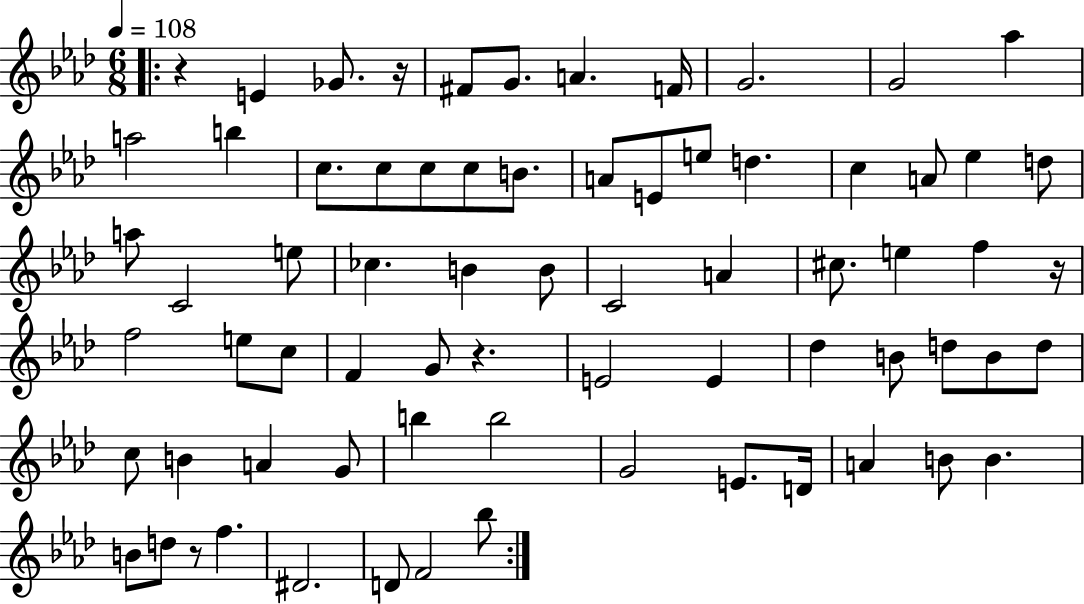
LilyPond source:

{
  \clef treble
  \numericTimeSignature
  \time 6/8
  \key aes \major
  \tempo 4 = 108
  \repeat volta 2 { \bar ".|:" r4 e'4 ges'8. r16 | fis'8 g'8. a'4. f'16 | g'2. | g'2 aes''4 | \break a''2 b''4 | c''8. c''8 c''8 c''8 b'8. | a'8 e'8 e''8 d''4. | c''4 a'8 ees''4 d''8 | \break a''8 c'2 e''8 | ces''4. b'4 b'8 | c'2 a'4 | cis''8. e''4 f''4 r16 | \break f''2 e''8 c''8 | f'4 g'8 r4. | e'2 e'4 | des''4 b'8 d''8 b'8 d''8 | \break c''8 b'4 a'4 g'8 | b''4 b''2 | g'2 e'8. d'16 | a'4 b'8 b'4. | \break b'8 d''8 r8 f''4. | dis'2. | d'8 f'2 bes''8 | }
}